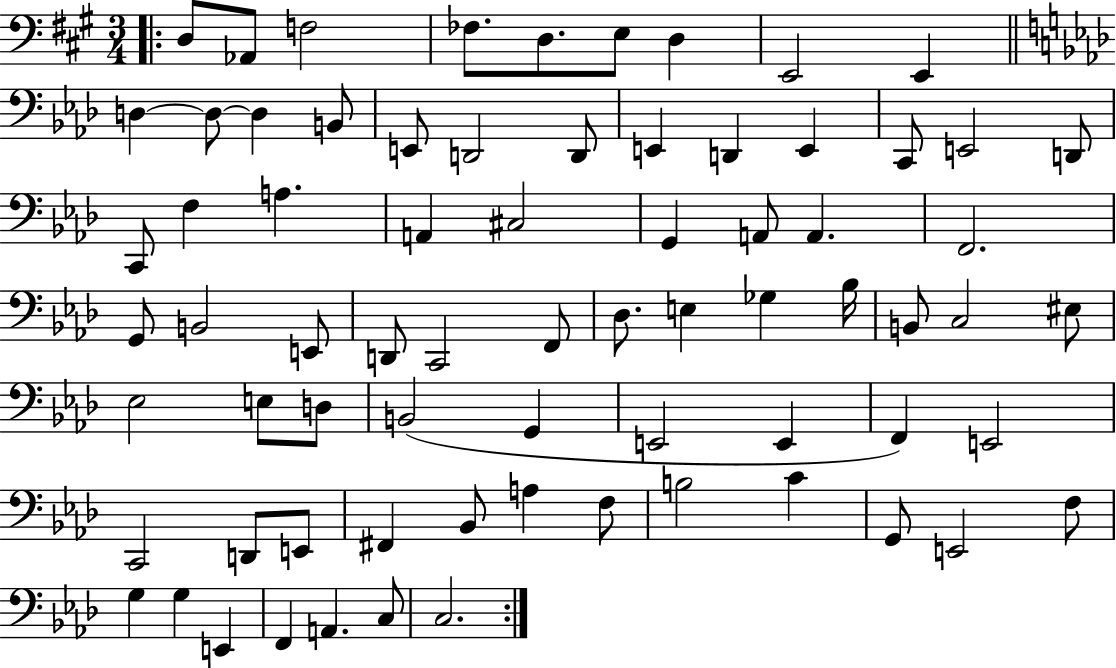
D3/e Ab2/e F3/h Fb3/e. D3/e. E3/e D3/q E2/h E2/q D3/q D3/e D3/q B2/e E2/e D2/h D2/e E2/q D2/q E2/q C2/e E2/h D2/e C2/e F3/q A3/q. A2/q C#3/h G2/q A2/e A2/q. F2/h. G2/e B2/h E2/e D2/e C2/h F2/e Db3/e. E3/q Gb3/q Bb3/s B2/e C3/h E#3/e Eb3/h E3/e D3/e B2/h G2/q E2/h E2/q F2/q E2/h C2/h D2/e E2/e F#2/q Bb2/e A3/q F3/e B3/h C4/q G2/e E2/h F3/e G3/q G3/q E2/q F2/q A2/q. C3/e C3/h.